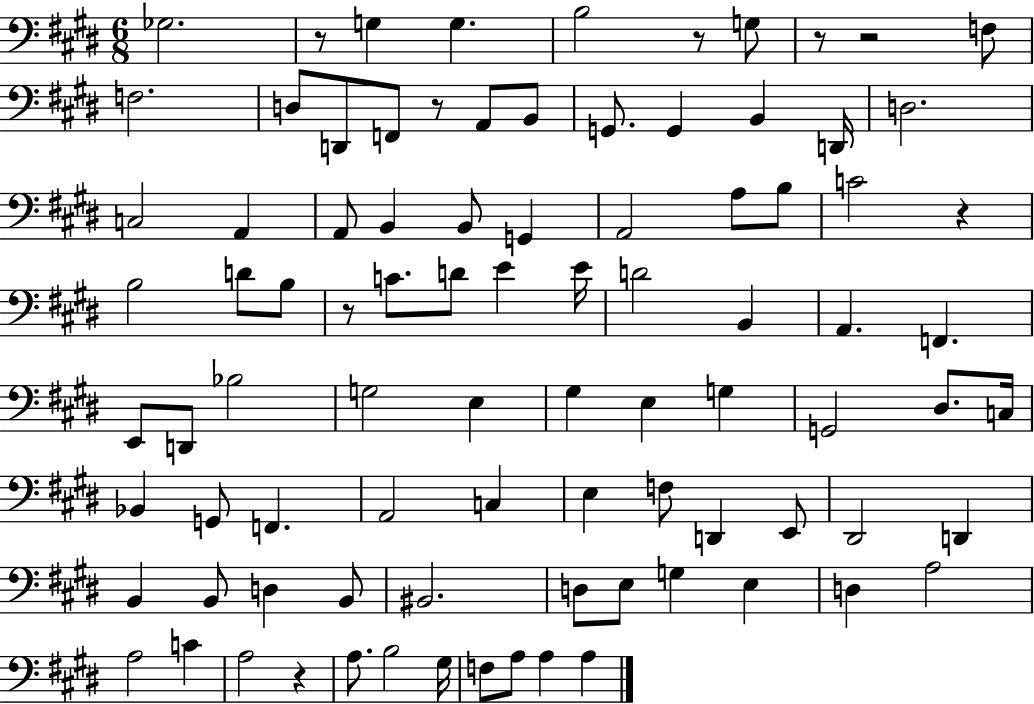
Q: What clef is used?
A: bass